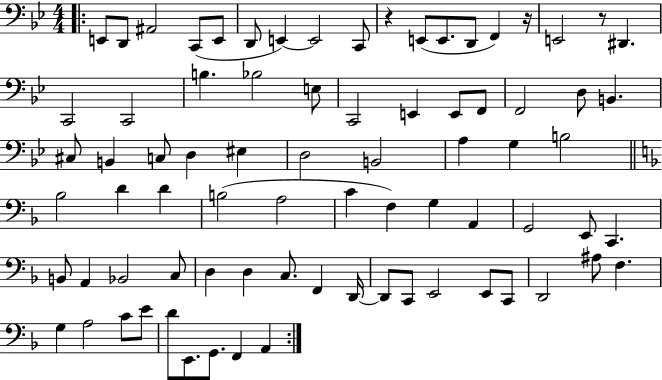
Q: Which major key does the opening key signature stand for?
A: Bb major